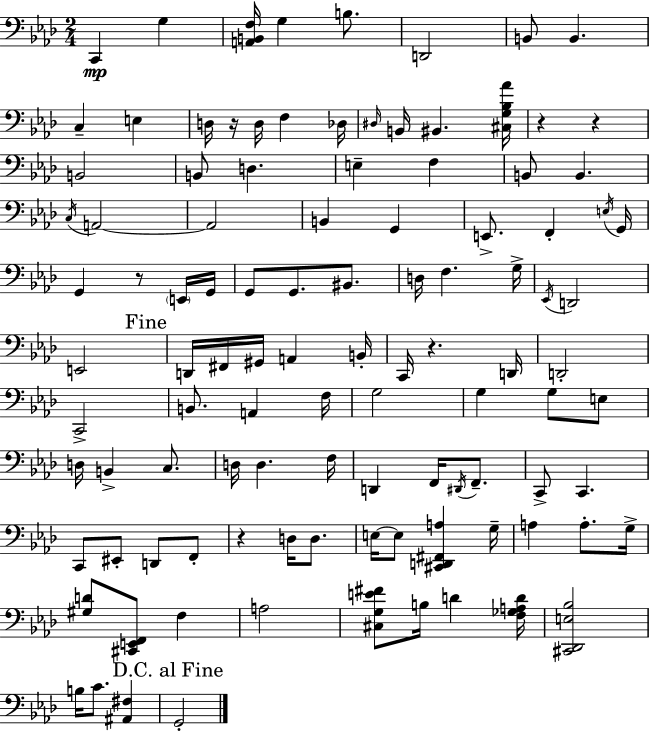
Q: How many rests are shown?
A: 6